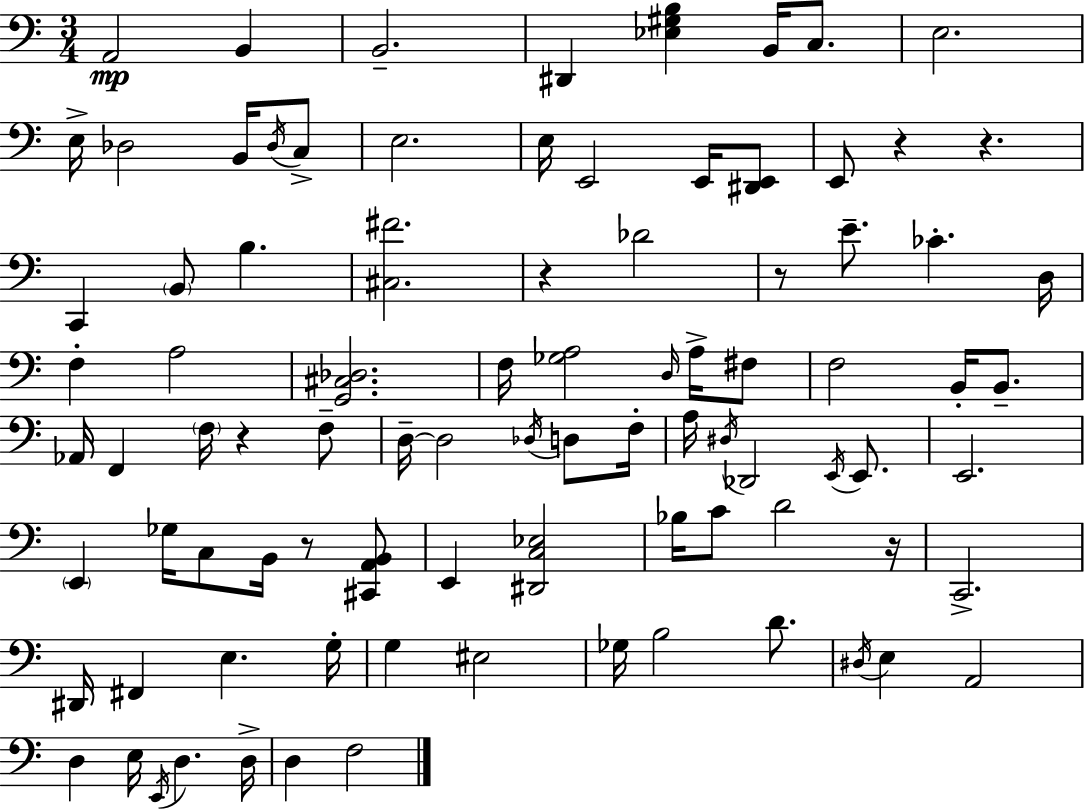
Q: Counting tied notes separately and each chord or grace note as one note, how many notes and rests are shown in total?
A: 90